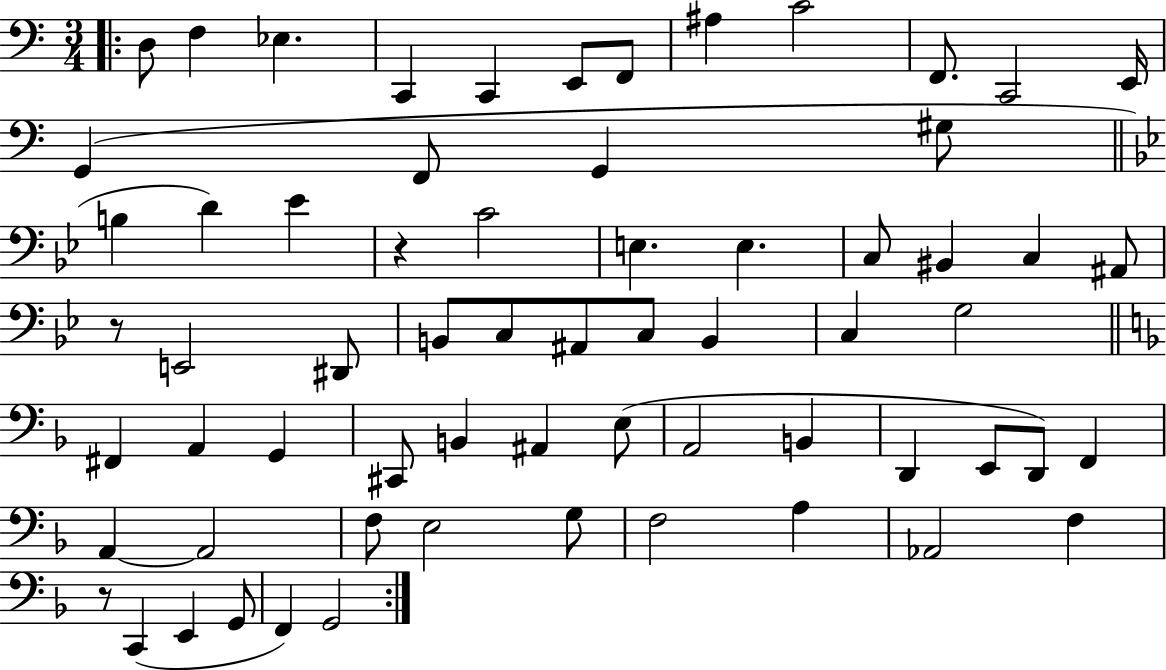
D3/e F3/q Eb3/q. C2/q C2/q E2/e F2/e A#3/q C4/h F2/e. C2/h E2/s G2/q F2/e G2/q G#3/e B3/q D4/q Eb4/q R/q C4/h E3/q. E3/q. C3/e B#2/q C3/q A#2/e R/e E2/h D#2/e B2/e C3/e A#2/e C3/e B2/q C3/q G3/h F#2/q A2/q G2/q C#2/e B2/q A#2/q E3/e A2/h B2/q D2/q E2/e D2/e F2/q A2/q A2/h F3/e E3/h G3/e F3/h A3/q Ab2/h F3/q R/e C2/q E2/q G2/e F2/q G2/h